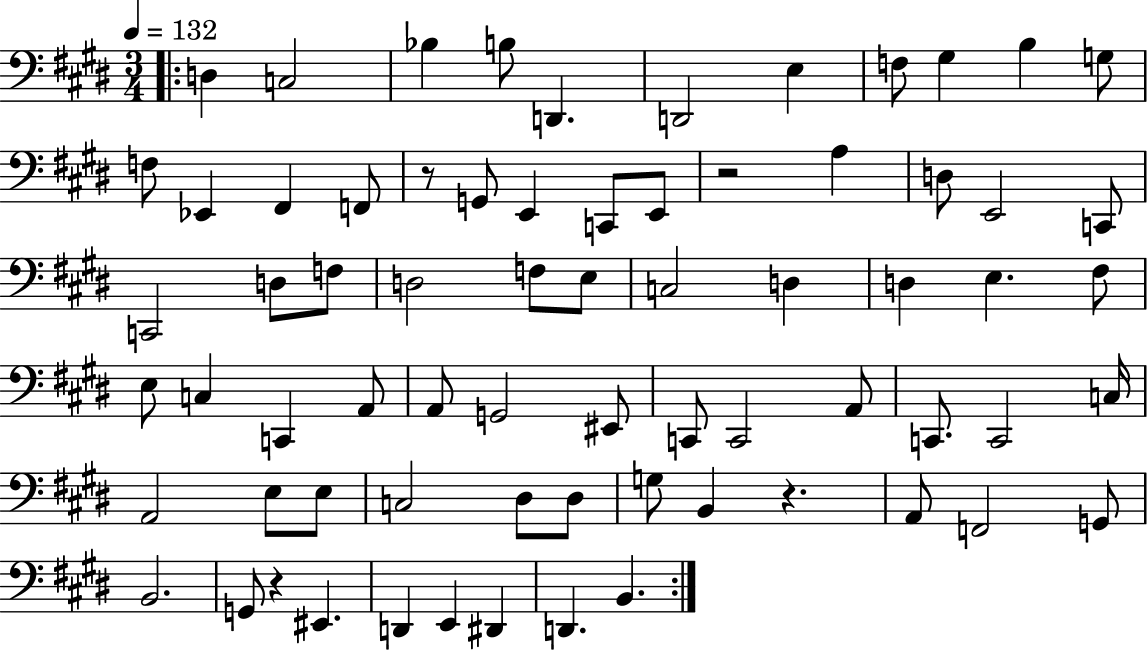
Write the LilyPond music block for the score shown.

{
  \clef bass
  \numericTimeSignature
  \time 3/4
  \key e \major
  \tempo 4 = 132
  \repeat volta 2 { \bar ".|:" d4 c2 | bes4 b8 d,4. | d,2 e4 | f8 gis4 b4 g8 | \break f8 ees,4 fis,4 f,8 | r8 g,8 e,4 c,8 e,8 | r2 a4 | d8 e,2 c,8 | \break c,2 d8 f8 | d2 f8 e8 | c2 d4 | d4 e4. fis8 | \break e8 c4 c,4 a,8 | a,8 g,2 eis,8 | c,8 c,2 a,8 | c,8. c,2 c16 | \break a,2 e8 e8 | c2 dis8 dis8 | g8 b,4 r4. | a,8 f,2 g,8 | \break b,2. | g,8 r4 eis,4. | d,4 e,4 dis,4 | d,4. b,4. | \break }
}